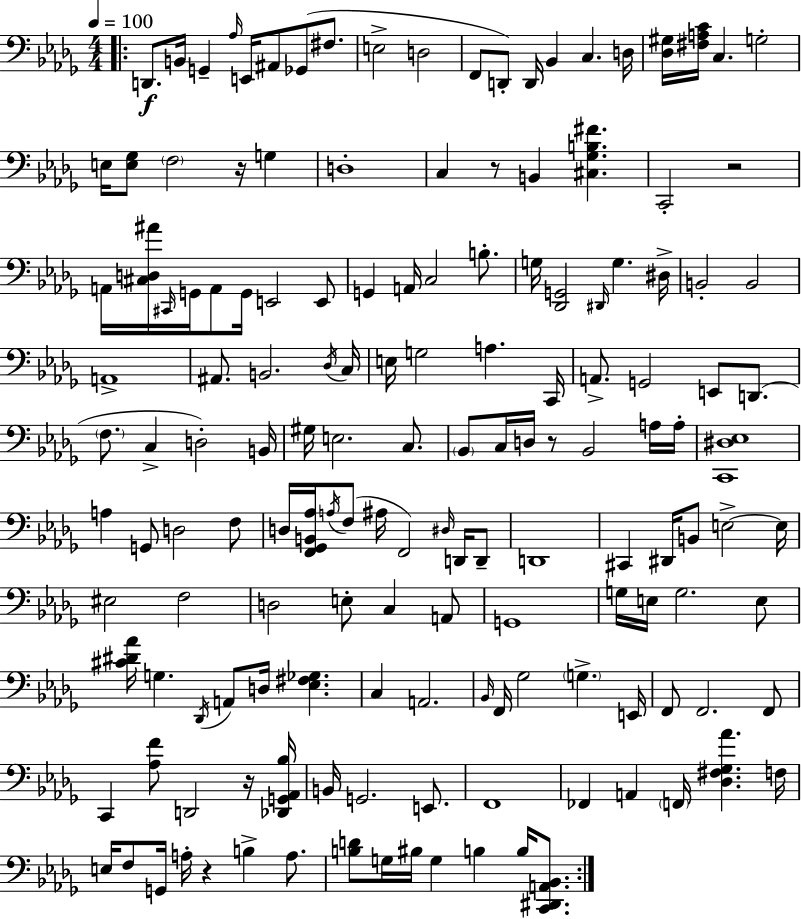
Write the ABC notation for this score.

X:1
T:
M:4/4
L:1/8
Q:1/4=100
K:Bbm clef=bass
|: !f!=D,,3/2 =B,,/2 !tenuto!=G,,2 {A,/2} =E,,/2 ^A,, (_G,, ^F,3/2 | !accent!=E,4 =D,4 | F,, .=D,,) =D,,/2 B,,2 C,3 =D,/2 | [D,^G,]/2 [^F,=A,C]/2 C,3 .=G,4 |
=E,/2 [=E,G,] F,4 z/2 =G,2 | .=D,8 | C,2 z =B,,2 [^C,G,=B,^F]3 | .C,,4 z4 |
=A,,/2 [^C,=D,^A]/2 {^C,,/2} =G,,/2 =A,, =G,,/2 =E,,4 =E,, | =G,,2 =A,,/2 C,4 .=B,3/2 | =G,/2 [D,,=G,,]4 {^D,,/2} =G,3 !accent!^D,/2 | .=B,,4 =B,,4 |
!accent!=A,,8 | ^A,,3/2 =B,,6 {/D,/2} C,/2 | =E,/2 =G,4 =A,3 C,,/2 | !accent!=A,,3/2 =G,,4 =E,, (=D,,3/2 |
F,3/2 !accent!C,2 .=D,4) =B,,/2 | ^G,/2 =E,6 C,3/2 | B,, C,/2 =D,/2 z B,,4 =A,/2 .=A,/2 | [C,,^D,E,]8 |
=A,2 =G,, =D,4 F, | =D,/2 [F,,G,,=B,,A,]/2 {/=A,/2} (F, ^A,/2 F,,4) {^D,/2} =D,,/2 !tenuto!=D,, | =D,,8 | ^C,,2 ^D,,/2 =B,, !accent!=E,4- =E,/2 |
^E,4 F,4 | =D,4 .=E, C,2 =A,, | =G,,8 | =G,/2 =E,/2 =G,6 =E, |
[^C^DA]/2 =G,3 {/_D,,/2} =A,, =D,/2 [E,^F,_G,]3 | C,2 =A,,6 | {B,,/2} F,,/2 G,4 !accent!=G,3 =E,,/2 | F,, F,,6 F,, |
C,,2 [A,F] =D,,4 z/2 [_D,,=G,,A,,B,]/2 | =B,,/2 =G,,6 =E,,3/2 | F,,8 | _F,,2 =A,,2 =F,,/2 [D,^F,G,_A]3 =F,/2 |
=E,/2 F, =G,,/2 .=A,/2 z2 !accent!=B,2 =A,3/2 | [=B,=D] =G,/2 ^B,/2 =G,2 =B,2 =B,/2 [C,,^D,,=A,,_B,,]3/2 :|